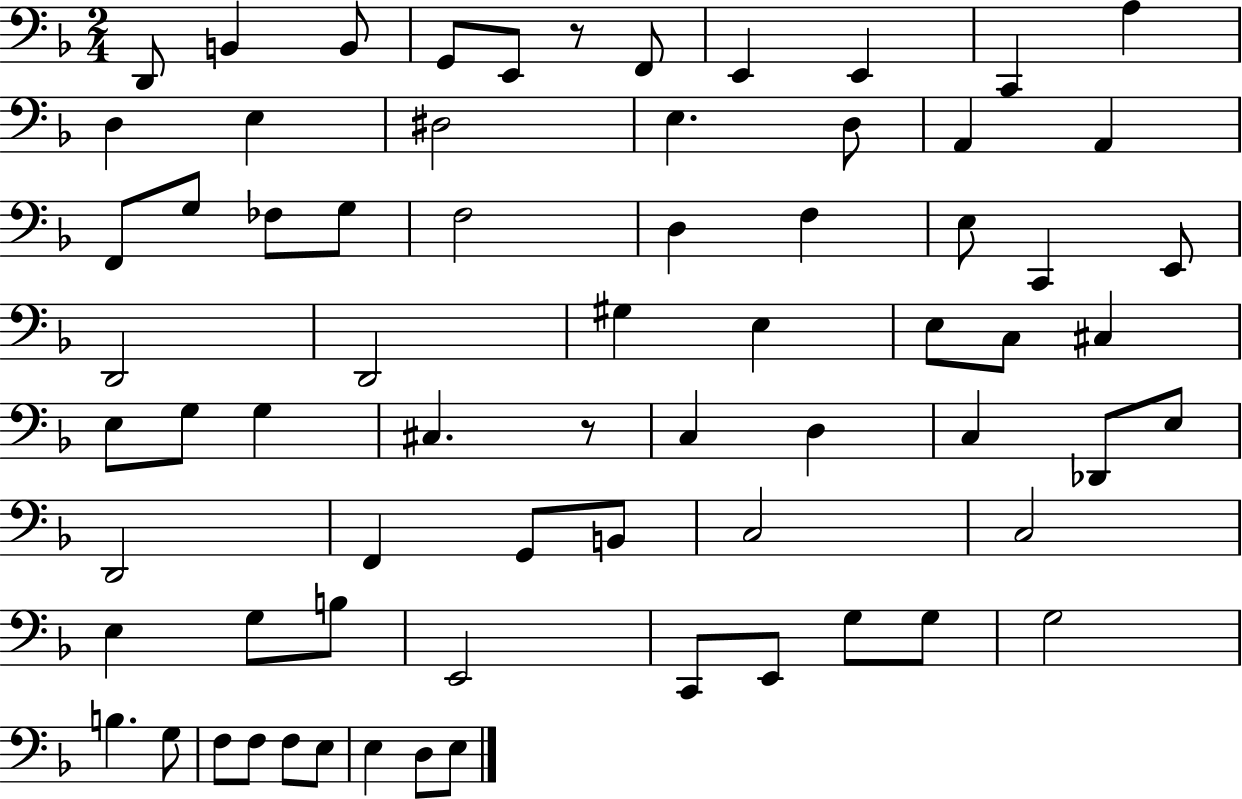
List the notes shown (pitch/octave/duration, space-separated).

D2/e B2/q B2/e G2/e E2/e R/e F2/e E2/q E2/q C2/q A3/q D3/q E3/q D#3/h E3/q. D3/e A2/q A2/q F2/e G3/e Fb3/e G3/e F3/h D3/q F3/q E3/e C2/q E2/e D2/h D2/h G#3/q E3/q E3/e C3/e C#3/q E3/e G3/e G3/q C#3/q. R/e C3/q D3/q C3/q Db2/e E3/e D2/h F2/q G2/e B2/e C3/h C3/h E3/q G3/e B3/e E2/h C2/e E2/e G3/e G3/e G3/h B3/q. G3/e F3/e F3/e F3/e E3/e E3/q D3/e E3/e